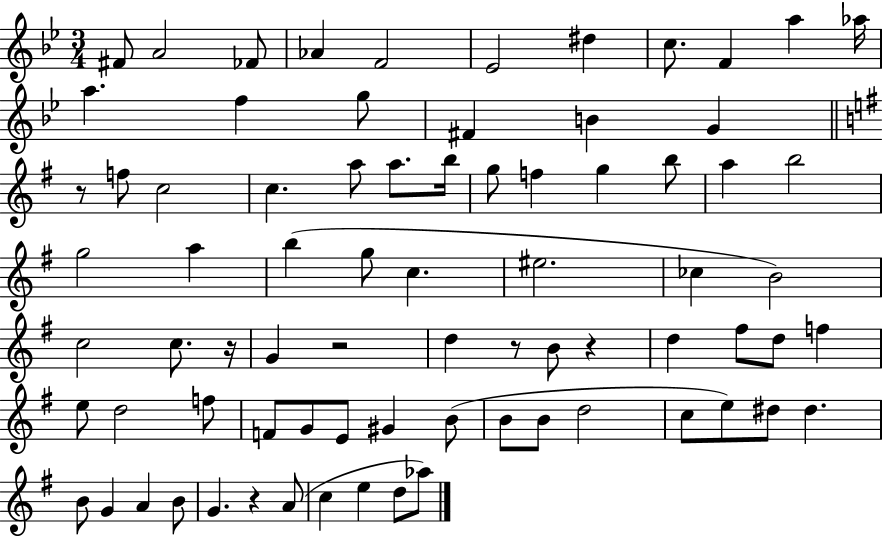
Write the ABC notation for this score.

X:1
T:
M:3/4
L:1/8
K:Bb
^F A4 _F | _A2 F4 | E4 ^d2 | c3/2 F2 a2 _a/2 |
a3 f2 g | ^F2 =B2 G2 ||
K:G
z =f c4 | c3 a a3/2 b/2 | g =f2 g2 b | a2 b4 |
g4 a2 | (b2 g c3 | ^e6 | _c2 B4) |
c4 c3/2 z/2 | G2 z4 | d2 z B z2 | d2 f d =f2 |
e d4 =f | =F G E ^G2 (B | B B d4 | c e) ^d ^d3 |
B G2 A2 B | G3 z2 (A | c2 e2 d _a) |]